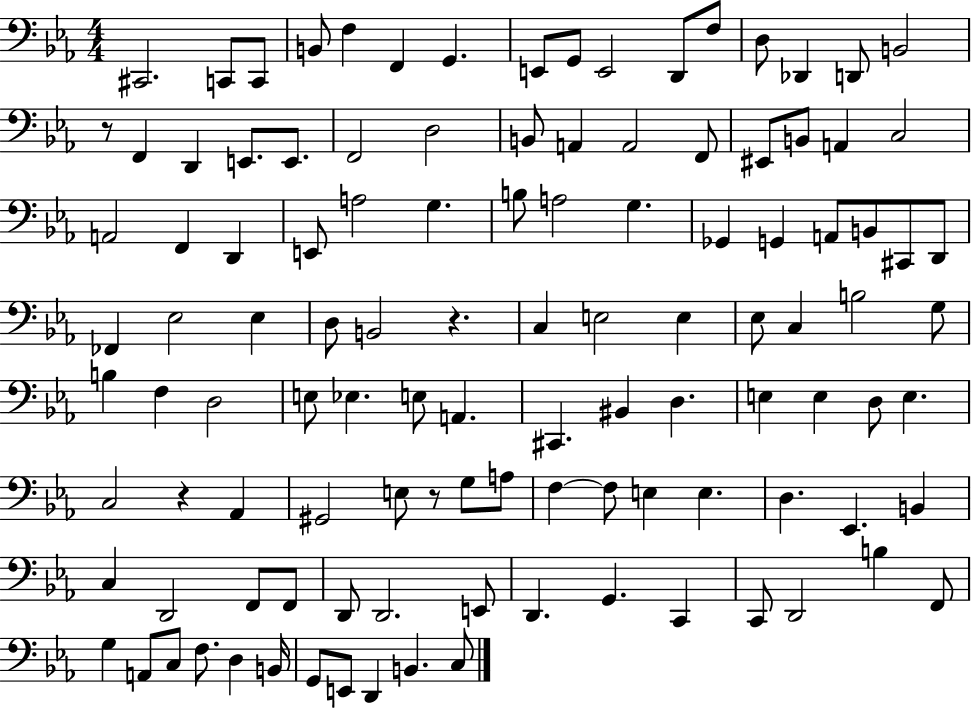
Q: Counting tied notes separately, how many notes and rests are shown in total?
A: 113